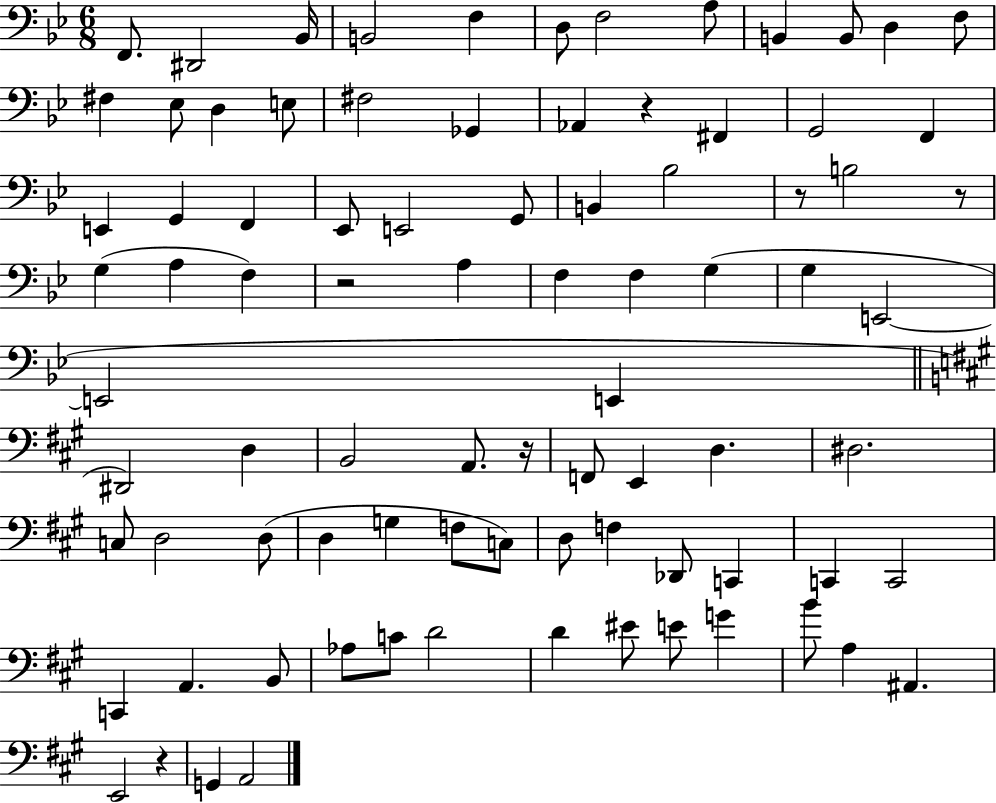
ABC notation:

X:1
T:
M:6/8
L:1/8
K:Bb clef=bass
F,,3/2 ^D,,4 B,,/2 | =B,,4 F,2 | D, F,4 A, | =B,,2 =B,, D,2 F, |
^F,2 E, D,2 =E, | ^F,4 _G,,2 | _A,,2 z2 ^F,,2 | G,,4 F,,2 |
=E,,2 G,,2 F,,2 | E,, =E,,4 G,, | =B,,2 _B,4 | z =B,4 z |
(G,2 A,2 F,2) | z4 A,2 | F,2 F,2 (G,2 | G,2 =E,,4- |
=E,,4 =E,,2 ||
K:A clef=bass
^D,,4) =D,2 | B,,4 A,,3/2 z/2 | =F,, E,,2 D,3 | ^D,6 |
=C, D,4 (D, | D,2 =G,2 =F, =C,) | D, =F,2 _D,, =C,,2 | =C,,2 =C,,4 |
=C,,2 A,,3 B,, | _A, =C D4 | D2 ^E =E =G2 | B A,2 ^A,,3 |
E,,4 z2 | =G,,2 A,,4 |]